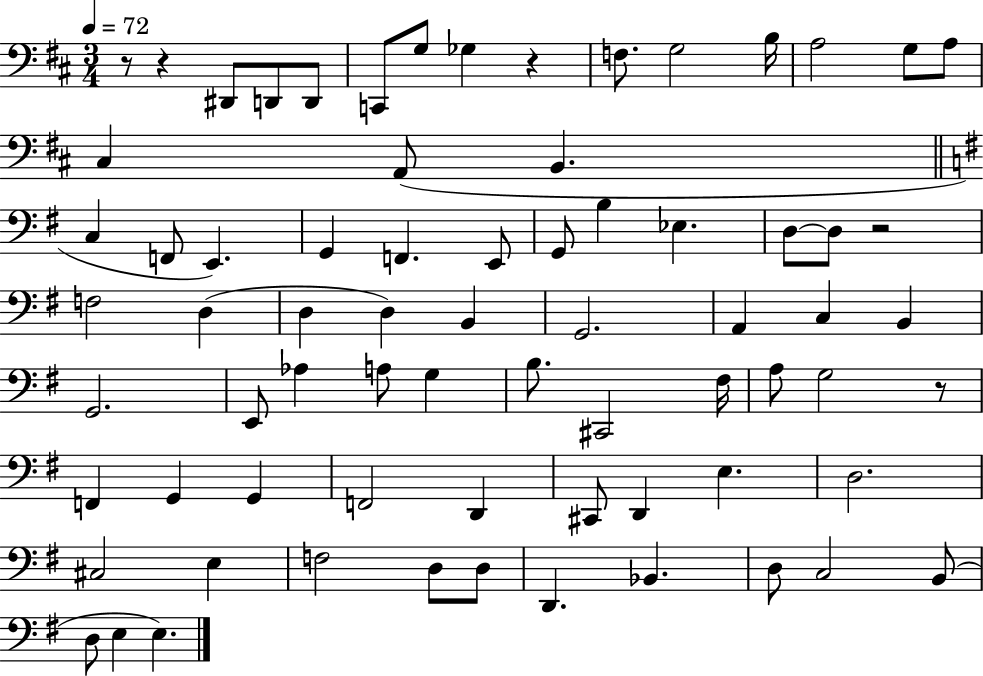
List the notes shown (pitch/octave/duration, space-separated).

R/e R/q D#2/e D2/e D2/e C2/e G3/e Gb3/q R/q F3/e. G3/h B3/s A3/h G3/e A3/e C#3/q A2/e B2/q. C3/q F2/e E2/q. G2/q F2/q. E2/e G2/e B3/q Eb3/q. D3/e D3/e R/h F3/h D3/q D3/q D3/q B2/q G2/h. A2/q C3/q B2/q G2/h. E2/e Ab3/q A3/e G3/q B3/e. C#2/h F#3/s A3/e G3/h R/e F2/q G2/q G2/q F2/h D2/q C#2/e D2/q E3/q. D3/h. C#3/h E3/q F3/h D3/e D3/e D2/q. Bb2/q. D3/e C3/h B2/e D3/e E3/q E3/q.